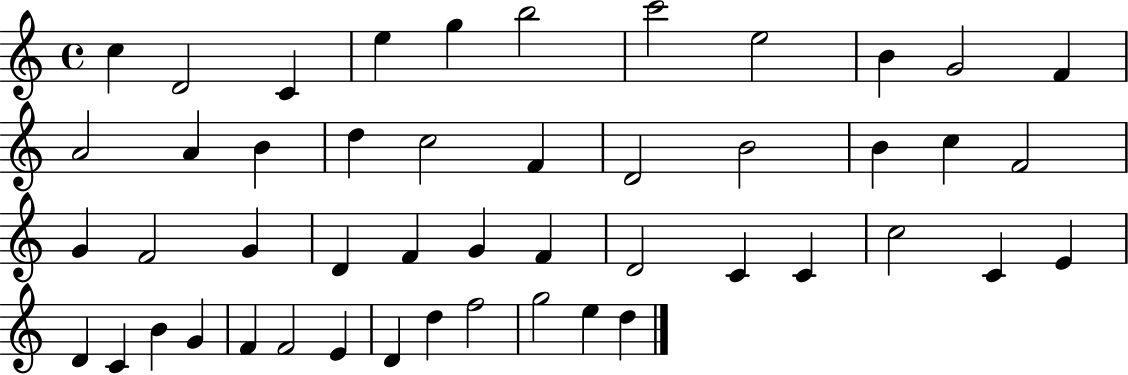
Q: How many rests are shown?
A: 0